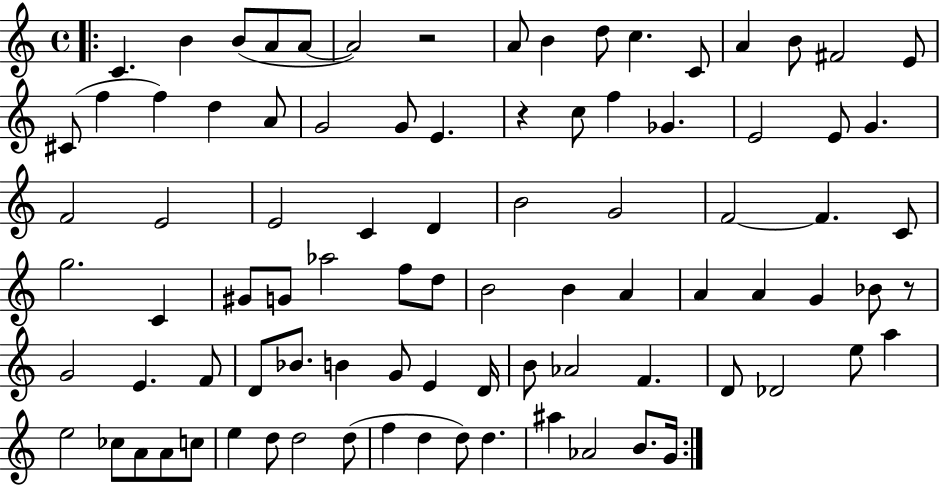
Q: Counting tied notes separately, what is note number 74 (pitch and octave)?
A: C5